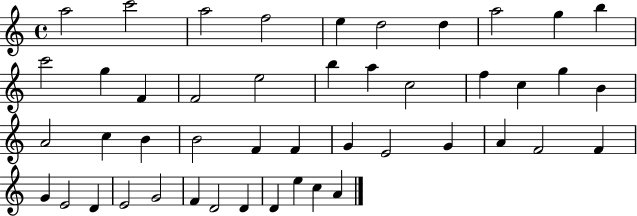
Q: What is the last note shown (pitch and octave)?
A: A4